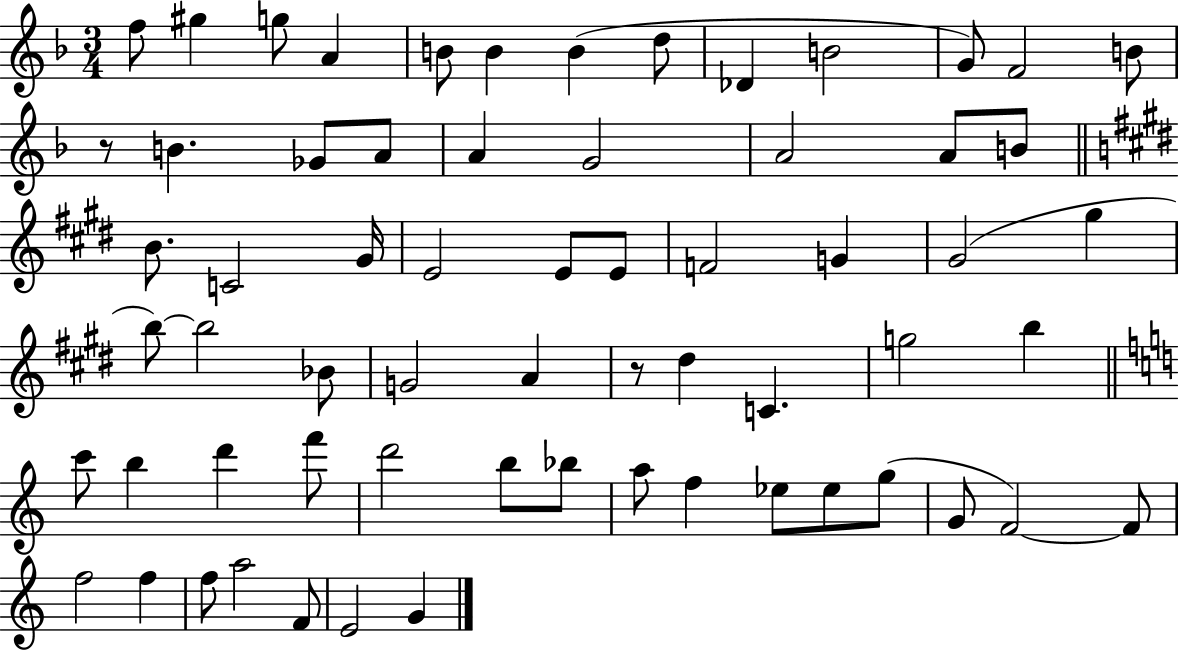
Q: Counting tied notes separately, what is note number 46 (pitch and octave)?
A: B5